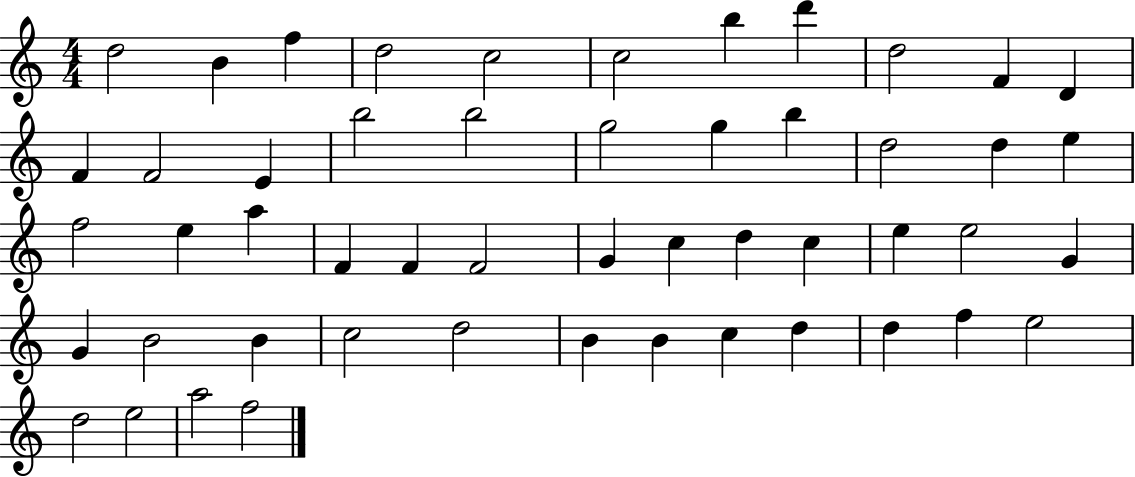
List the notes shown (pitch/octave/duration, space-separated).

D5/h B4/q F5/q D5/h C5/h C5/h B5/q D6/q D5/h F4/q D4/q F4/q F4/h E4/q B5/h B5/h G5/h G5/q B5/q D5/h D5/q E5/q F5/h E5/q A5/q F4/q F4/q F4/h G4/q C5/q D5/q C5/q E5/q E5/h G4/q G4/q B4/h B4/q C5/h D5/h B4/q B4/q C5/q D5/q D5/q F5/q E5/h D5/h E5/h A5/h F5/h